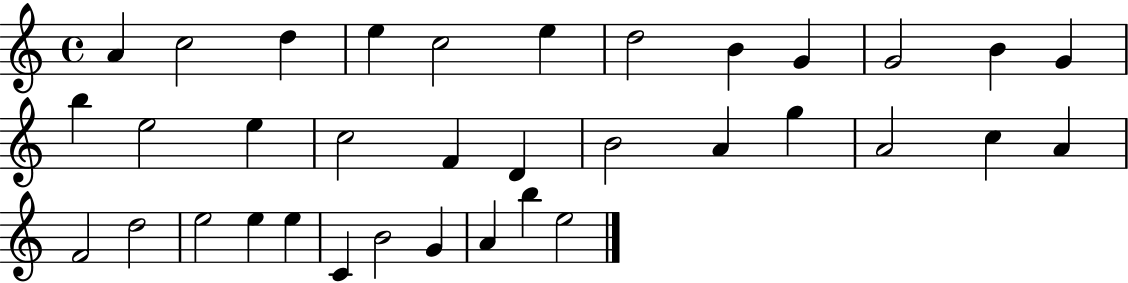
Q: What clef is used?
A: treble